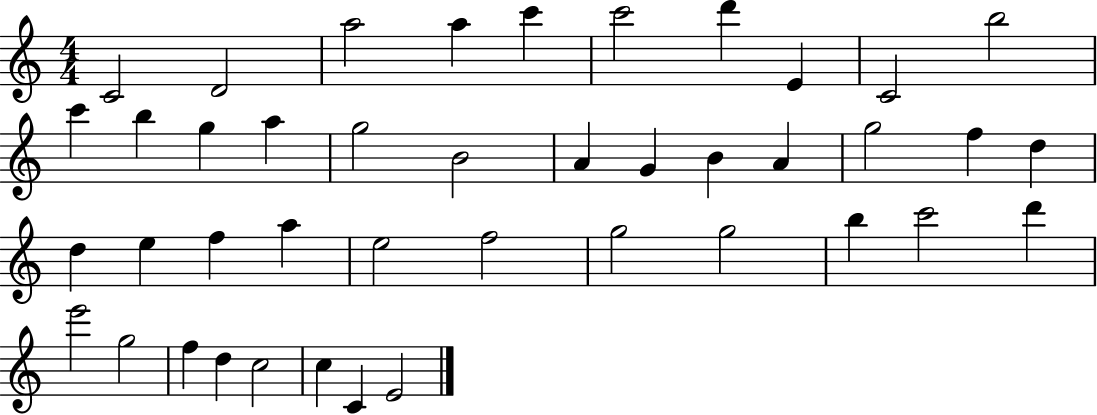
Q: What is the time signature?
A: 4/4